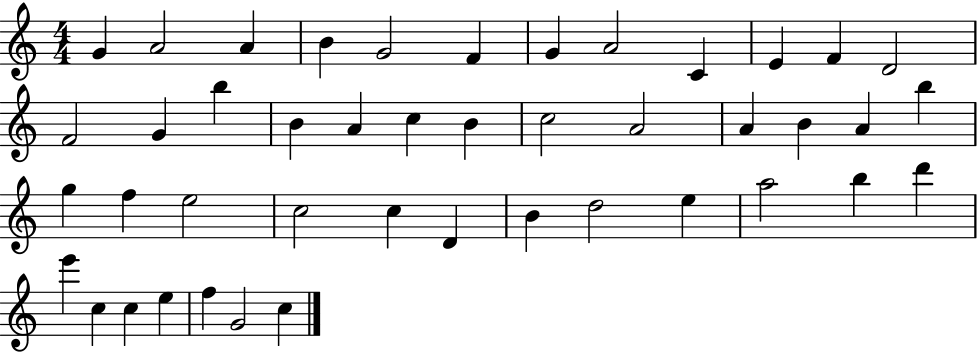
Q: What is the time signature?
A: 4/4